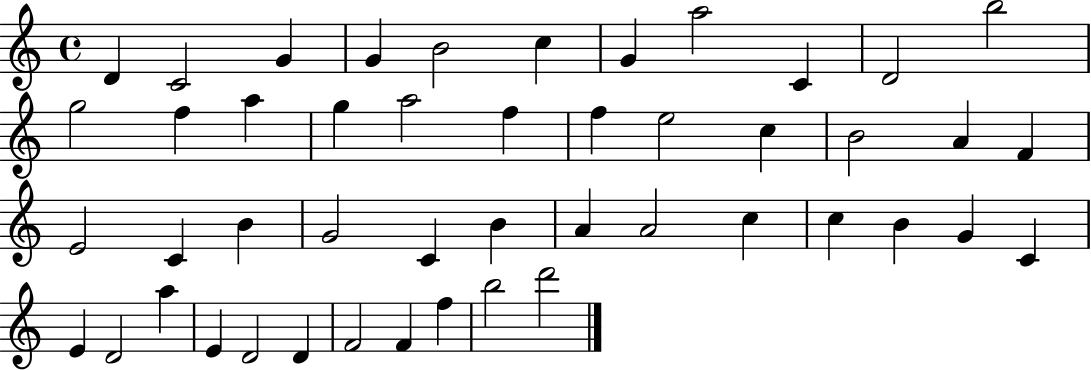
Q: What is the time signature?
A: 4/4